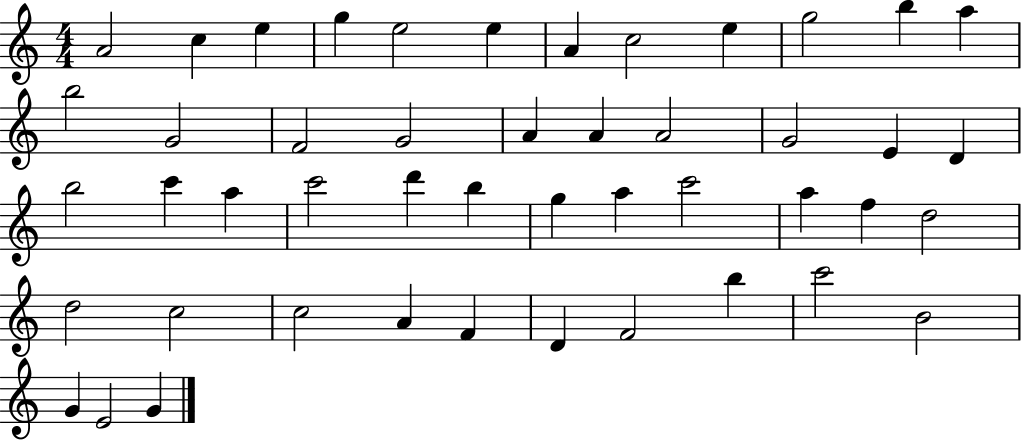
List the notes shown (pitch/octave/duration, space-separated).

A4/h C5/q E5/q G5/q E5/h E5/q A4/q C5/h E5/q G5/h B5/q A5/q B5/h G4/h F4/h G4/h A4/q A4/q A4/h G4/h E4/q D4/q B5/h C6/q A5/q C6/h D6/q B5/q G5/q A5/q C6/h A5/q F5/q D5/h D5/h C5/h C5/h A4/q F4/q D4/q F4/h B5/q C6/h B4/h G4/q E4/h G4/q